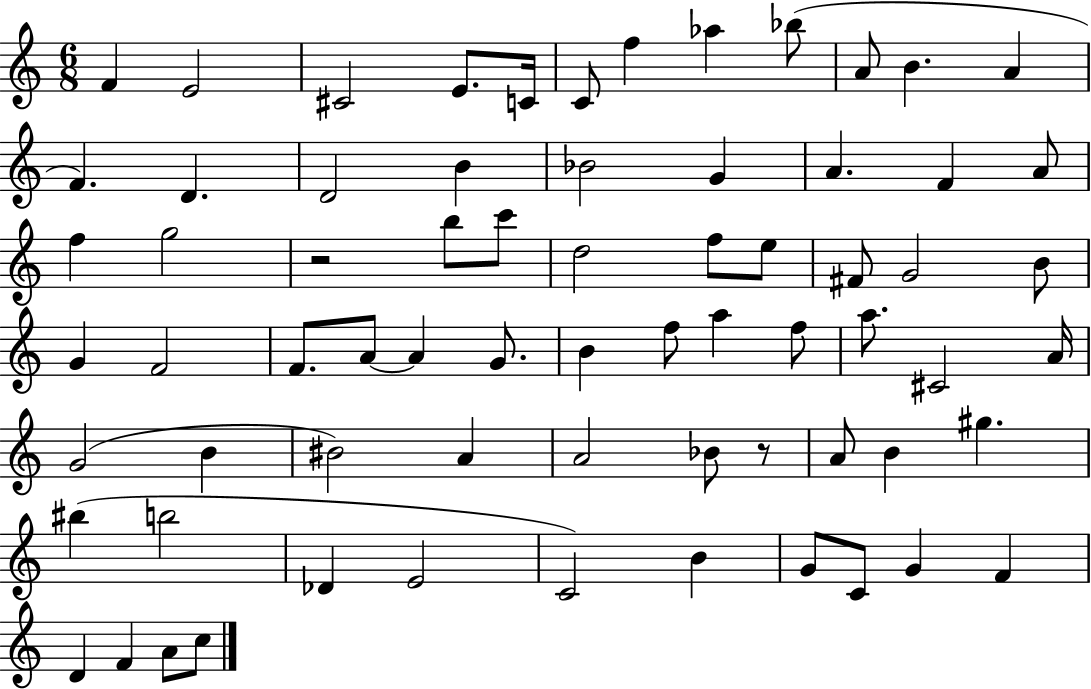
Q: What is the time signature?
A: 6/8